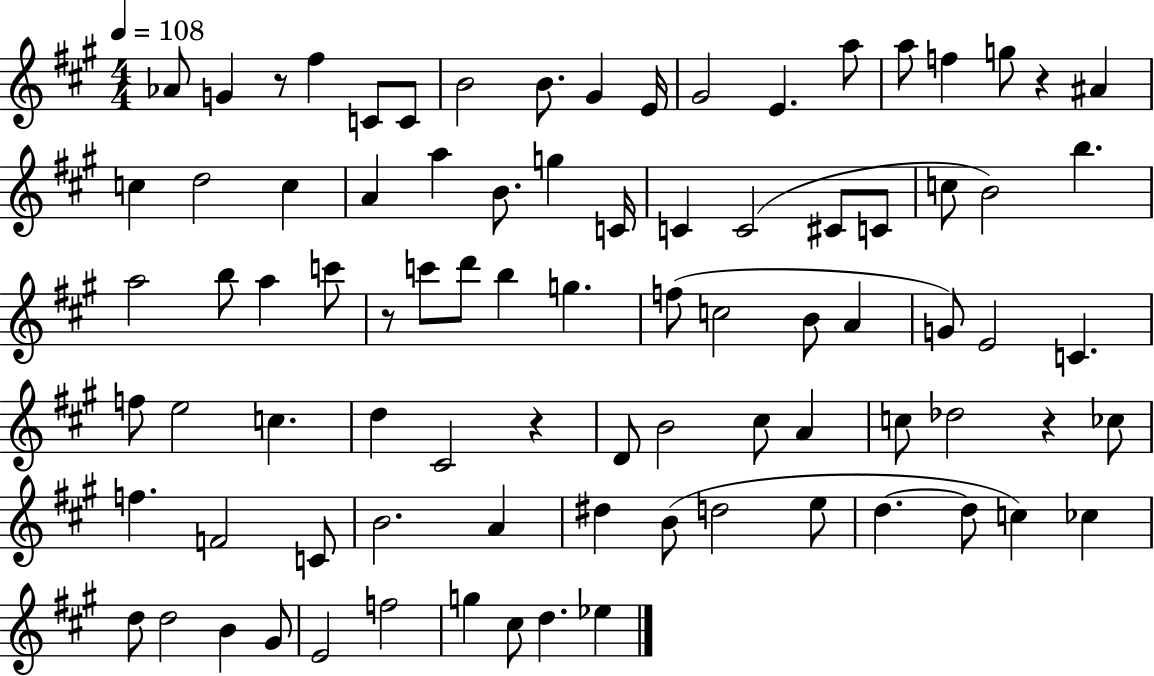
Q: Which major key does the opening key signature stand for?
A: A major